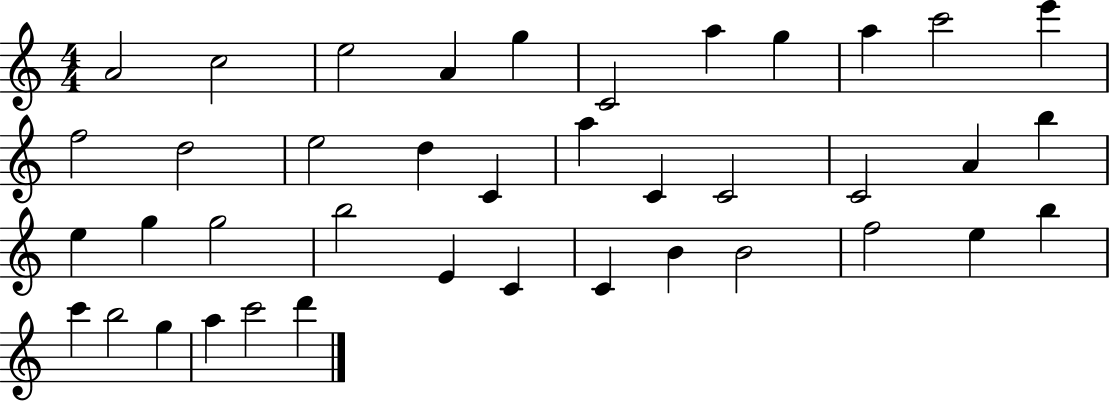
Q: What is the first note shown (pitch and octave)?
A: A4